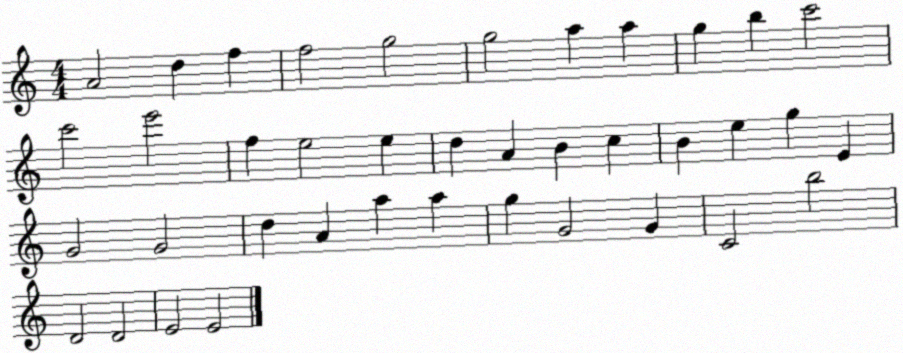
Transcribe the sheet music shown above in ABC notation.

X:1
T:
M:4/4
L:1/8
K:C
A4 d2 f2 | f4 g4 | g4 a2 a2 | g2 b2 c'4 |
c'4 e'4 | f2 e4 e2 | d2 A2 B2 c2 | B2 e2 g2 E2 |
G4 G4 | d2 A2 a2 a2 | g2 G4 G2 | C4 b4 |
D4 D4 | E4 E4 |]